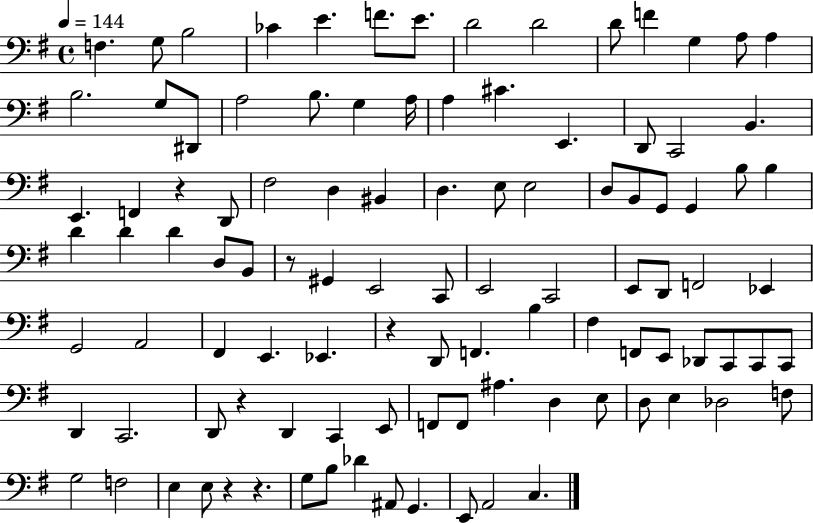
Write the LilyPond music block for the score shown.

{
  \clef bass
  \time 4/4
  \defaultTimeSignature
  \key g \major
  \tempo 4 = 144
  f4. g8 b2 | ces'4 e'4. f'8. e'8. | d'2 d'2 | d'8 f'4 g4 a8 a4 | \break b2. g8 dis,8 | a2 b8. g4 a16 | a4 cis'4. e,4. | d,8 c,2 b,4. | \break e,4. f,4 r4 d,8 | fis2 d4 bis,4 | d4. e8 e2 | d8 b,8 g,8 g,4 b8 b4 | \break d'4 d'4 d'4 d8 b,8 | r8 gis,4 e,2 c,8 | e,2 c,2 | e,8 d,8 f,2 ees,4 | \break g,2 a,2 | fis,4 e,4. ees,4. | r4 d,8 f,4. b4 | fis4 f,8 e,8 des,8 c,8 c,8 c,8 | \break d,4 c,2. | d,8 r4 d,4 c,4 e,8 | f,8 f,8 ais4. d4 e8 | d8 e4 des2 f8 | \break g2 f2 | e4 e8 r4 r4. | g8 b8 des'4 ais,8 g,4. | e,8 a,2 c4. | \break \bar "|."
}